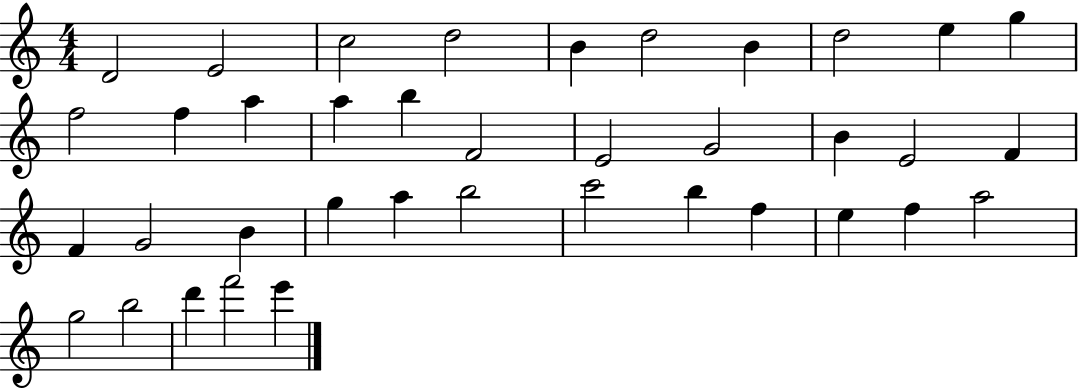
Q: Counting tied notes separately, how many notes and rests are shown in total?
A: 38